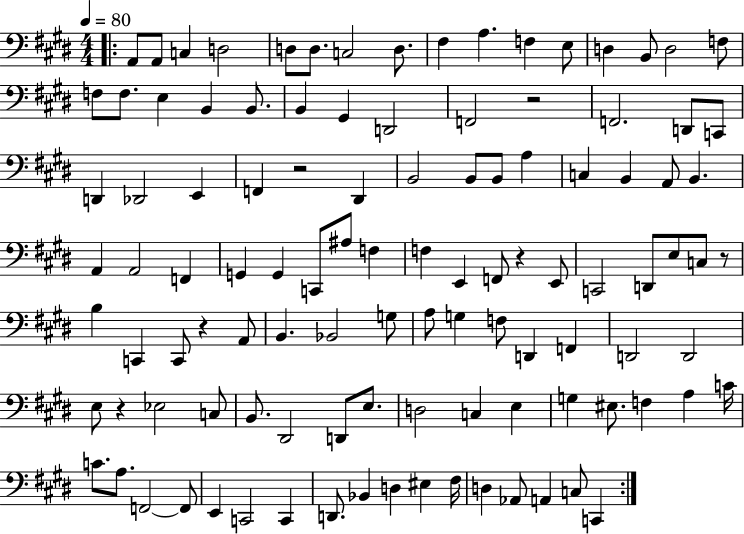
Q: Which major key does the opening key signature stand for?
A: E major